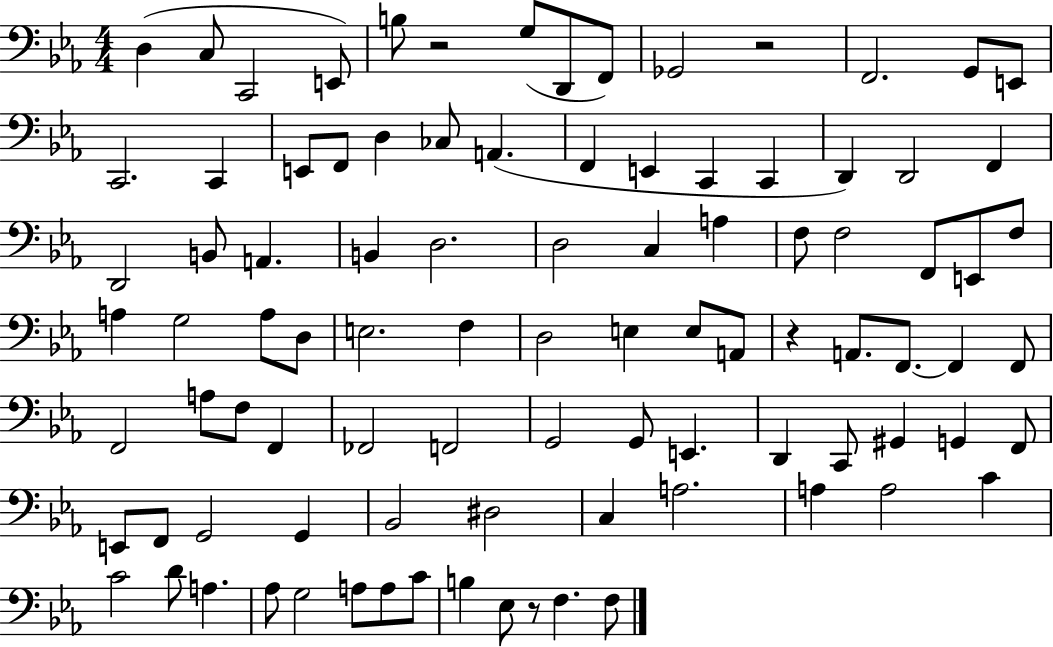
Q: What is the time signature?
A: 4/4